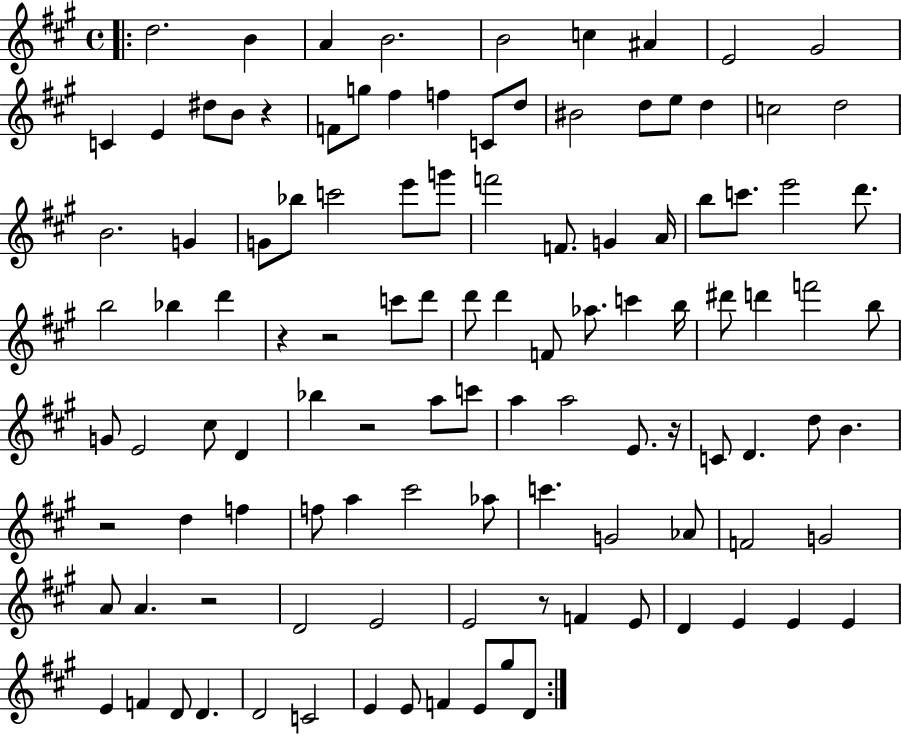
D5/h. B4/q A4/q B4/h. B4/h C5/q A#4/q E4/h G#4/h C4/q E4/q D#5/e B4/e R/q F4/e G5/e F#5/q F5/q C4/e D5/e B#4/h D5/e E5/e D5/q C5/h D5/h B4/h. G4/q G4/e Bb5/e C6/h E6/e G6/e F6/h F4/e. G4/q A4/s B5/e C6/e. E6/h D6/e. B5/h Bb5/q D6/q R/q R/h C6/e D6/e D6/e D6/q F4/e Ab5/e. C6/q B5/s D#6/e D6/q F6/h B5/e G4/e E4/h C#5/e D4/q Bb5/q R/h A5/e C6/e A5/q A5/h E4/e. R/s C4/e D4/q. D5/e B4/q. R/h D5/q F5/q F5/e A5/q C#6/h Ab5/e C6/q. G4/h Ab4/e F4/h G4/h A4/e A4/q. R/h D4/h E4/h E4/h R/e F4/q E4/e D4/q E4/q E4/q E4/q E4/q F4/q D4/e D4/q. D4/h C4/h E4/q E4/e F4/q E4/e G#5/e D4/e